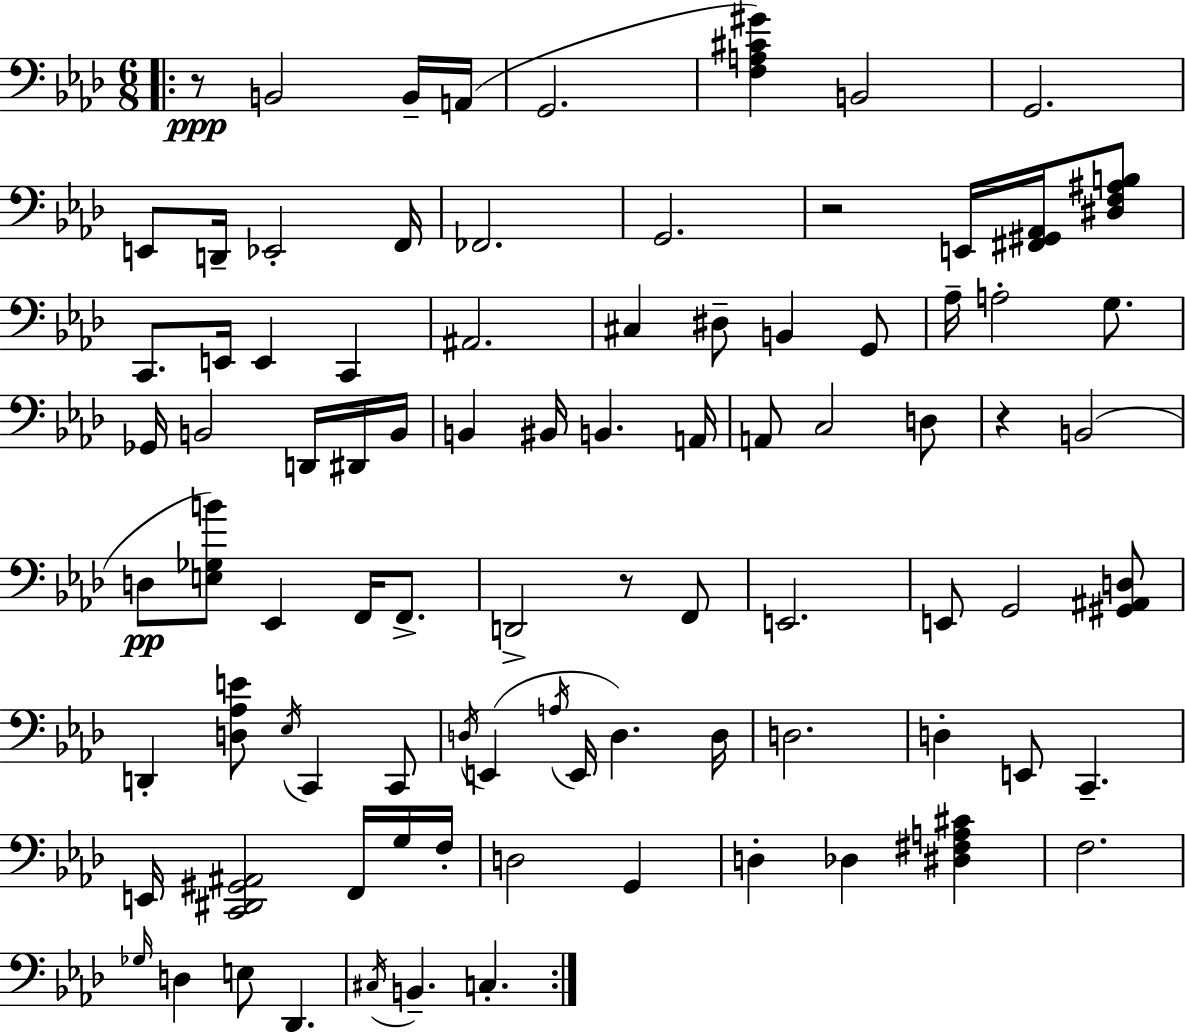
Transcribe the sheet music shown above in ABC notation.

X:1
T:
M:6/8
L:1/8
K:Ab clef=bass
|: !ppp!z =B,,4 !tenuto!=B,,/2 (=A,,/2 | G,,6 | [F,=A,^C^G]2) =B,,4 | G,,6 |
=E,, !tenuto!=D,,/2 ._E,,4 F,,/2 | _F,,6 | G,,6 | z4 =E,,/2 [^F,,^G,,A,,]/2 [^D,=F,^A,=B,] |
C,,3/2 =E,,/2 =E,,2 C,,2 | ^A,,6 | ^C,2 !tenuto!^D, =B,,2 G,, | !tenuto!A,/2 .=A,4 G,3/2 |
_G,,/2 =B,,4 =D,,/2 ^D,,/2 =B,,/2 | =B,,2 ^B,,/2 =B,,3 =A,,/2 | =A,, C,4 =D, | z2 (=B,,4 |
!pp!=D, [=E,_G,=B]) _E,,2 F,,/2 !accent!F,,3/2 | !accent!=D,,4 z F,, | =E,,6 | =E,, G,,4 [^G,,^A,,=D,] |
.=D,,2 [=D,A,=E] {/_E,/2} C,,2 C,, | {/=D,/2} (=E,,2 {/=A,/2} =E,,/2 =D,3) =D,/2 | =D,6 | .=D,2 =E,, !tenuto!C,,3 |
=E,,/2 [C,,^D,,^G,,^A,,]4 F,,/2 =G,/2 .F,/2 | =D,4 G,,2 | .=D,2 _D,2 [^D,^F,=A,^C]2 | F,6 |
{_G,/2} =D,2 =E, _D,,3 | {/^C,/2} !tenuto!=B,,3 .=C,3 :|